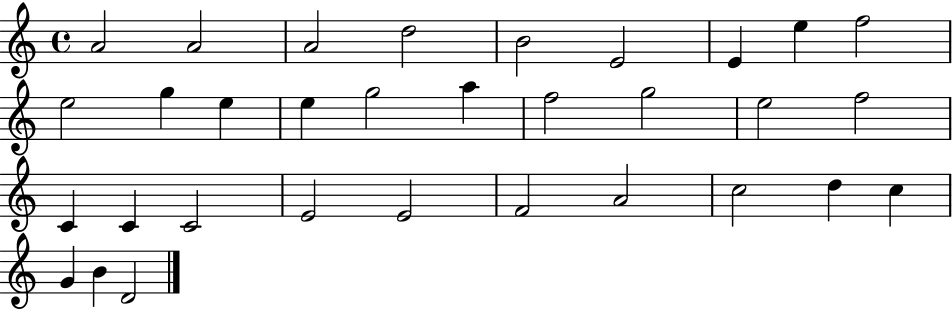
{
  \clef treble
  \time 4/4
  \defaultTimeSignature
  \key c \major
  a'2 a'2 | a'2 d''2 | b'2 e'2 | e'4 e''4 f''2 | \break e''2 g''4 e''4 | e''4 g''2 a''4 | f''2 g''2 | e''2 f''2 | \break c'4 c'4 c'2 | e'2 e'2 | f'2 a'2 | c''2 d''4 c''4 | \break g'4 b'4 d'2 | \bar "|."
}